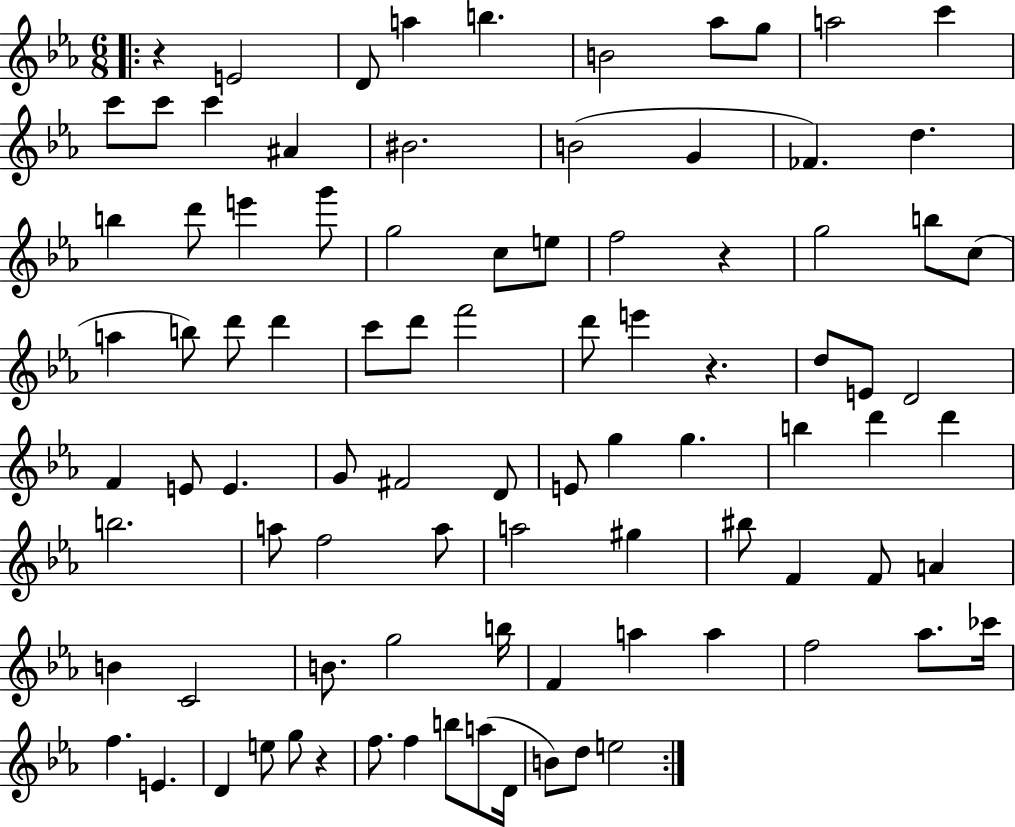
R/q E4/h D4/e A5/q B5/q. B4/h Ab5/e G5/e A5/h C6/q C6/e C6/e C6/q A#4/q B#4/h. B4/h G4/q Fb4/q. D5/q. B5/q D6/e E6/q G6/e G5/h C5/e E5/e F5/h R/q G5/h B5/e C5/e A5/q B5/e D6/e D6/q C6/e D6/e F6/h D6/e E6/q R/q. D5/e E4/e D4/h F4/q E4/e E4/q. G4/e F#4/h D4/e E4/e G5/q G5/q. B5/q D6/q D6/q B5/h. A5/e F5/h A5/e A5/h G#5/q B#5/e F4/q F4/e A4/q B4/q C4/h B4/e. G5/h B5/s F4/q A5/q A5/q F5/h Ab5/e. Cb6/s F5/q. E4/q. D4/q E5/e G5/e R/q F5/e. F5/q B5/e A5/e D4/s B4/e D5/e E5/h